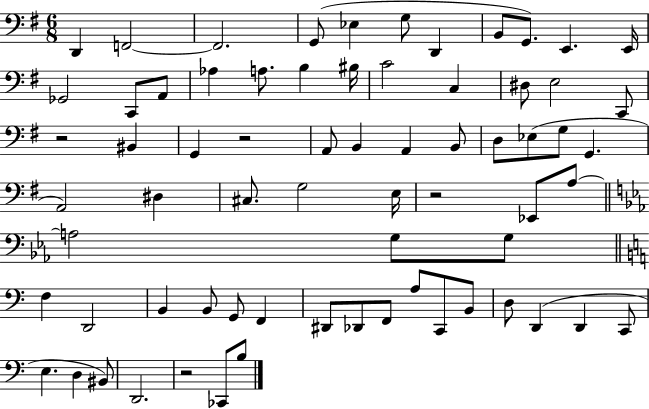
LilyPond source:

{
  \clef bass
  \numericTimeSignature
  \time 6/8
  \key g \major
  d,4 f,2~ | f,2. | g,8( ees4 g8 d,4 | b,8 g,8.) e,4. e,16 | \break ges,2 c,8 a,8 | aes4 a8. b4 bis16 | c'2 c4 | dis8 e2 c,8 | \break r2 bis,4 | g,4 r2 | a,8 b,4 a,4 b,8 | d8 ees8( g8 g,4. | \break a,2) dis4 | cis8. g2 e16 | r2 ees,8 a8~ | \bar "||" \break \key ees \major a2 g8 g8 | \bar "||" \break \key c \major f4 d,2 | b,4 b,8 g,8 f,4 | dis,8 des,8 f,8 a8 c,8 b,8 | d8 d,4( d,4 c,8 | \break e4. d4 bis,8) | d,2. | r2 ces,8 b8 | \bar "|."
}